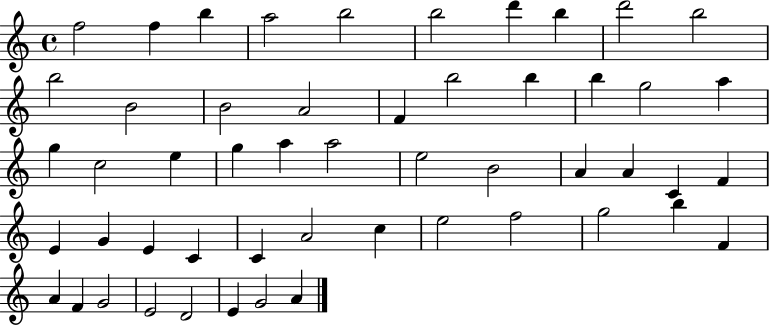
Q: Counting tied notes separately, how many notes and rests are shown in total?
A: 52